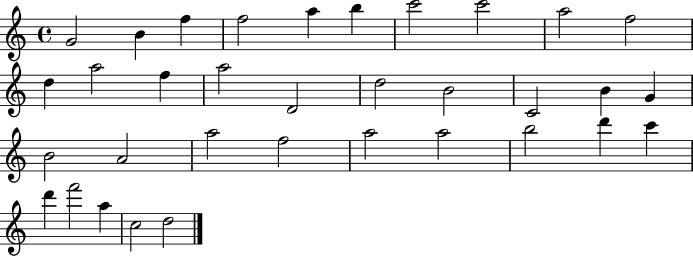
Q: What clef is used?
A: treble